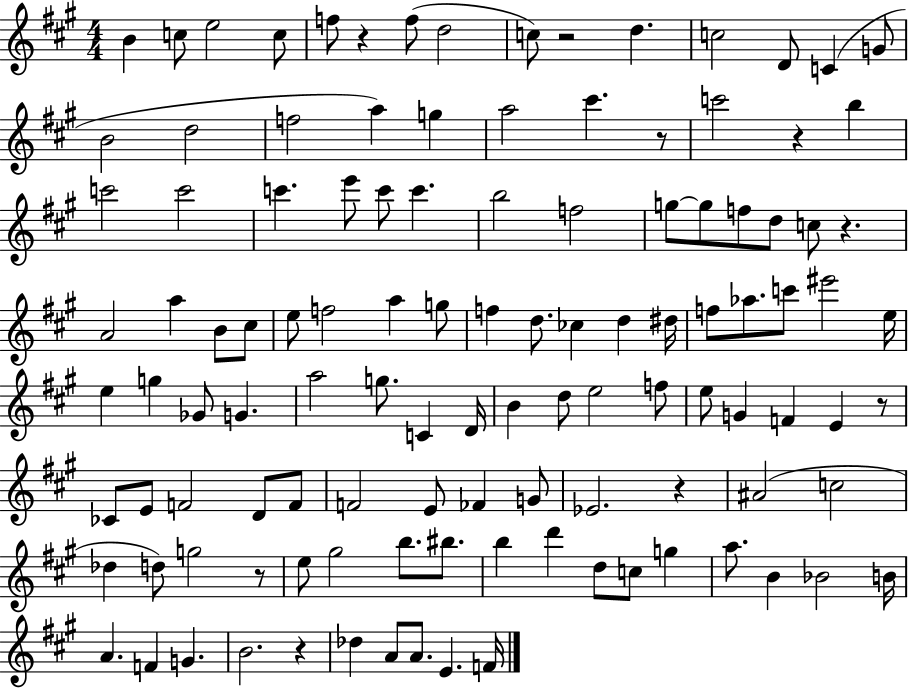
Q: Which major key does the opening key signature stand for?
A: A major